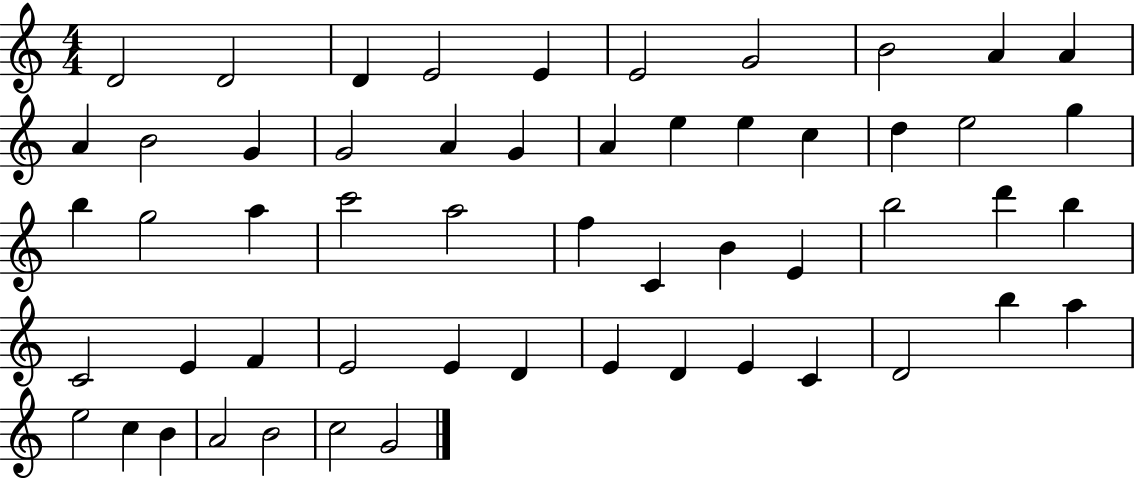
X:1
T:
M:4/4
L:1/8
K:C
D4 D4 | D2 E4 E2 | E4 G4 | B4 A2 A2 |
A2 B4 G2 | G4 A2 G2 | A2 e2 e2 c2 | d2 e4 g2 |
b2 g4 a2 | c'4 a4 | f2 C2 B2 E2 | b4 d'2 b2 |
C4 E2 F2 | E4 E2 D2 | E2 D2 E2 C2 | D4 b2 a2 |
e4 c2 B2 | A4 B4 | c4 G4 |]